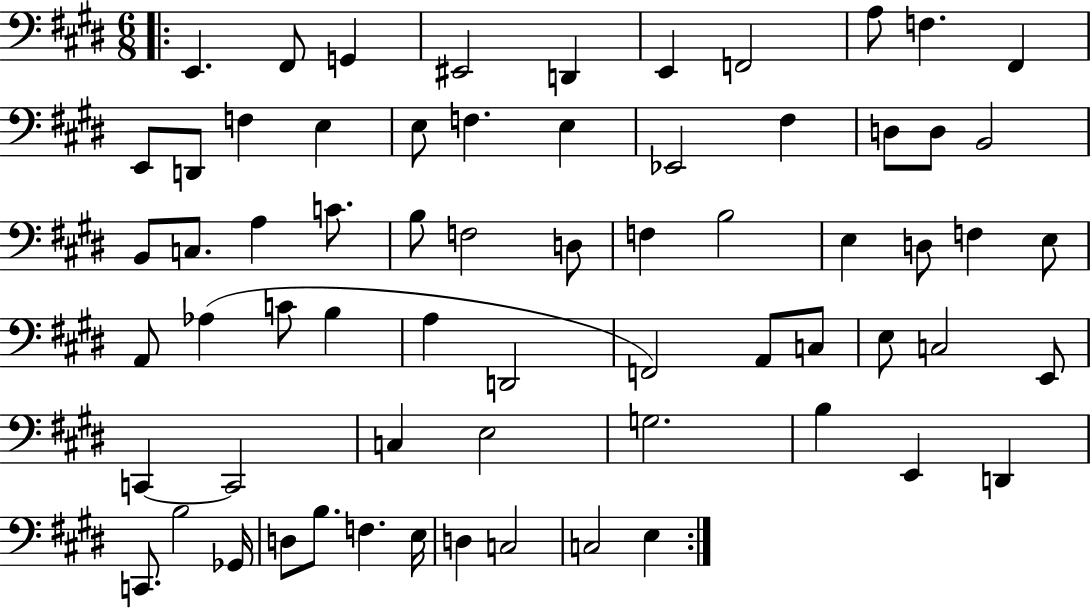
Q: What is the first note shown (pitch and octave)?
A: E2